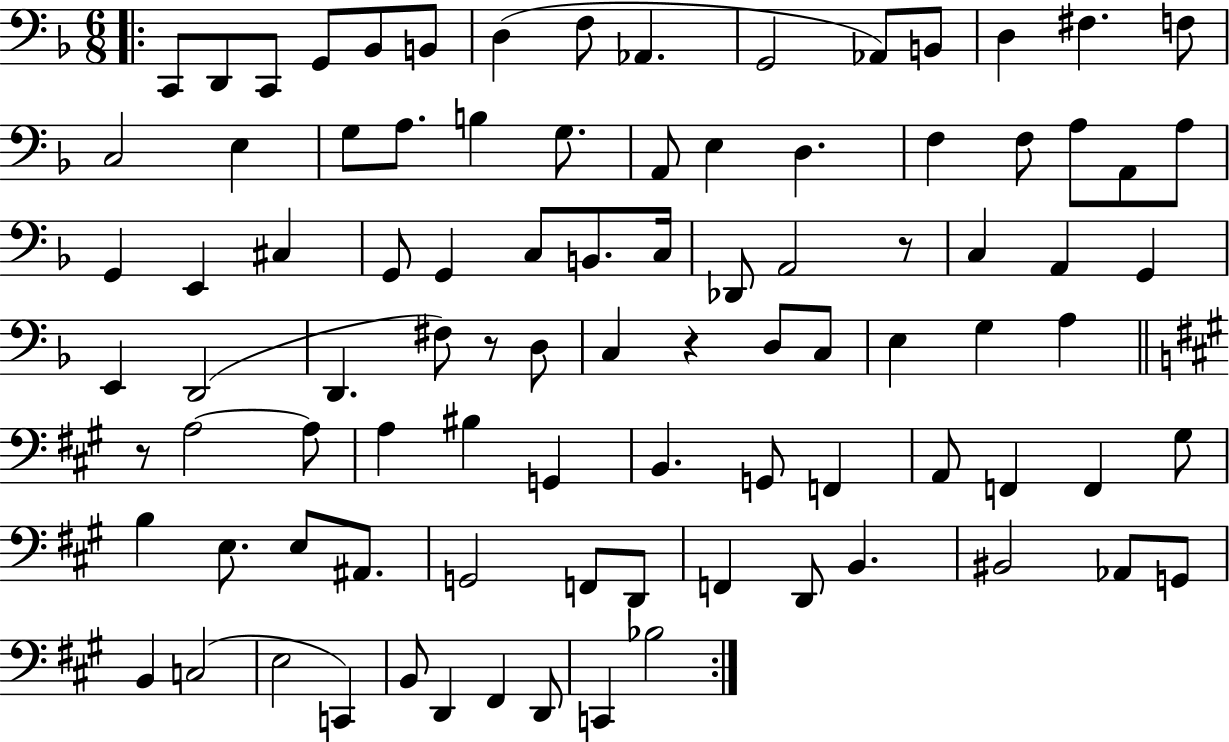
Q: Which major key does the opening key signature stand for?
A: F major